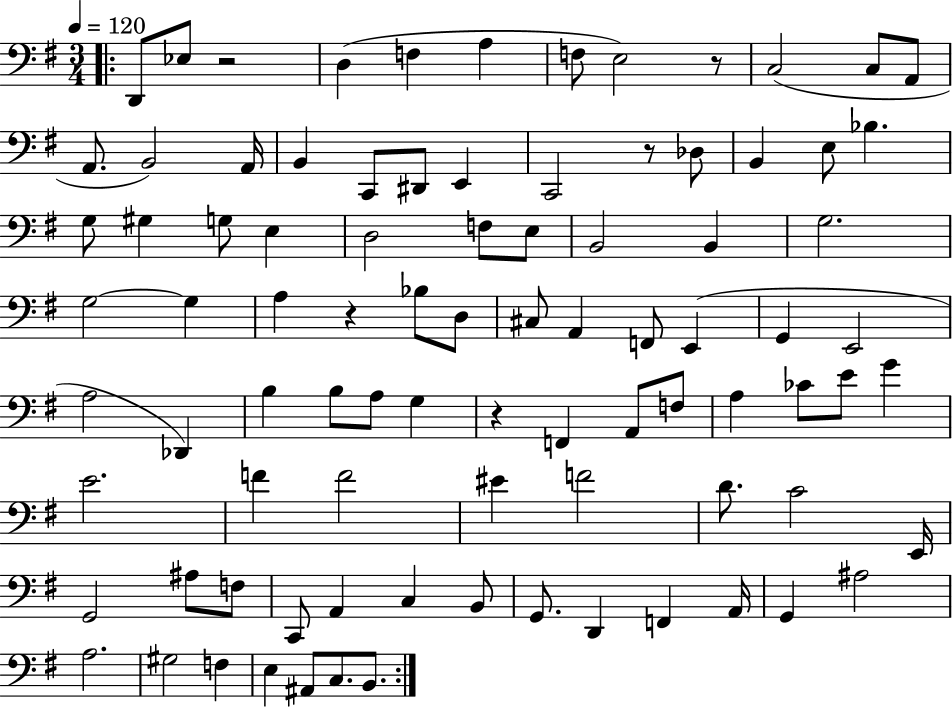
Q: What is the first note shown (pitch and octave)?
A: D2